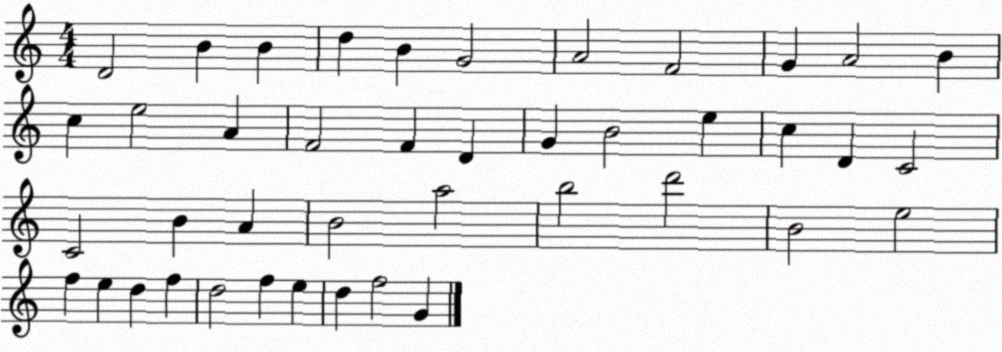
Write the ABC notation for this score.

X:1
T:
M:4/4
L:1/8
K:C
D4 B2 B2 | d2 B2 G4 | A4 F4 | G2 A4 B2 |
c2 e4 A2 | F4 F2 D2 | G2 B4 e2 | c2 D2 C4 |
C4 B2 A2 | B4 a4 | b4 d'4 | B4 e4 |
f2 e2 d2 f2 | d4 f2 e2 | d2 f4 G2 |]